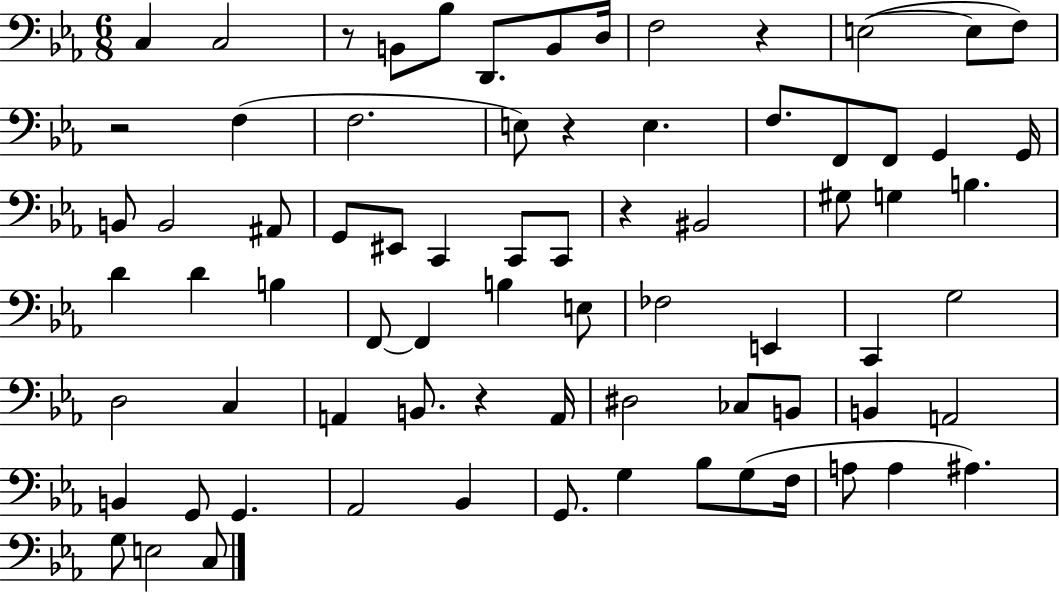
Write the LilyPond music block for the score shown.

{
  \clef bass
  \numericTimeSignature
  \time 6/8
  \key ees \major
  c4 c2 | r8 b,8 bes8 d,8. b,8 d16 | f2 r4 | e2~( e8 f8) | \break r2 f4( | f2. | e8) r4 e4. | f8. f,8 f,8 g,4 g,16 | \break b,8 b,2 ais,8 | g,8 eis,8 c,4 c,8 c,8 | r4 bis,2 | gis8 g4 b4. | \break d'4 d'4 b4 | f,8~ f,4 b4 e8 | fes2 e,4 | c,4 g2 | \break d2 c4 | a,4 b,8. r4 a,16 | dis2 ces8 b,8 | b,4 a,2 | \break b,4 g,8 g,4. | aes,2 bes,4 | g,8. g4 bes8 g8( f16 | a8 a4 ais4.) | \break g8 e2 c8 | \bar "|."
}